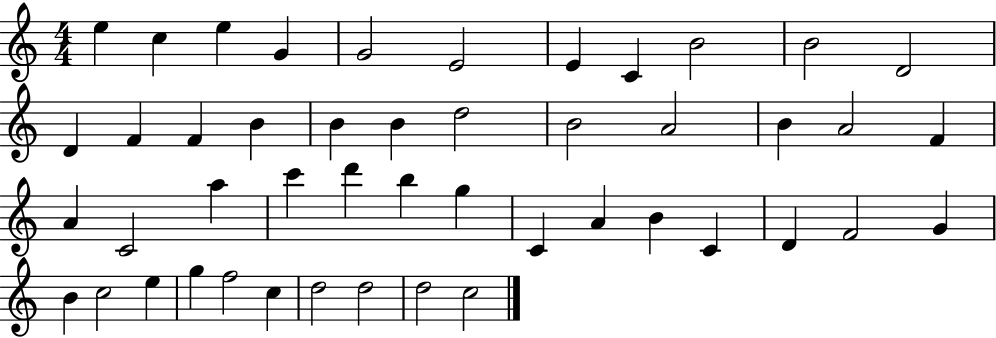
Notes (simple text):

E5/q C5/q E5/q G4/q G4/h E4/h E4/q C4/q B4/h B4/h D4/h D4/q F4/q F4/q B4/q B4/q B4/q D5/h B4/h A4/h B4/q A4/h F4/q A4/q C4/h A5/q C6/q D6/q B5/q G5/q C4/q A4/q B4/q C4/q D4/q F4/h G4/q B4/q C5/h E5/q G5/q F5/h C5/q D5/h D5/h D5/h C5/h